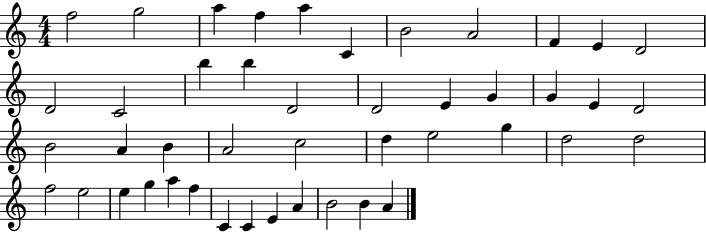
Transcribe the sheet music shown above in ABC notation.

X:1
T:
M:4/4
L:1/8
K:C
f4 g4 | a2 f2 a2 C2 | B4 A4 | F2 E2 D4 |
D4 C4 | b2 b2 D4 | D4 E2 G2 | G2 E2 D4 |
B4 A2 B2 | A4 c4 | d2 e4 g2 | d4 d4 |
f4 e4 | e2 g2 a2 f2 | C2 C2 E2 A2 | B4 B2 A2 |]